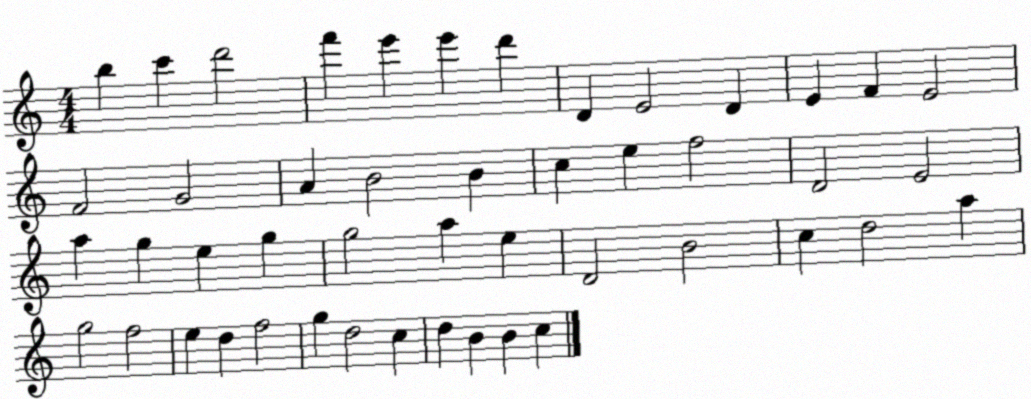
X:1
T:
M:4/4
L:1/8
K:C
b2 c'2 d'4 | f'2 e'2 e'2 d'2 | D2 E4 D2 | E2 F2 E4 |
F4 G4 | A2 B4 B2 | c2 e2 f4 | D4 E4 |
a2 g2 e2 g2 | g4 a2 e2 | D4 B4 | c2 d4 a2 |
g4 f4 | e2 d2 f4 | g2 d4 c2 | d2 B2 B2 c2 |]